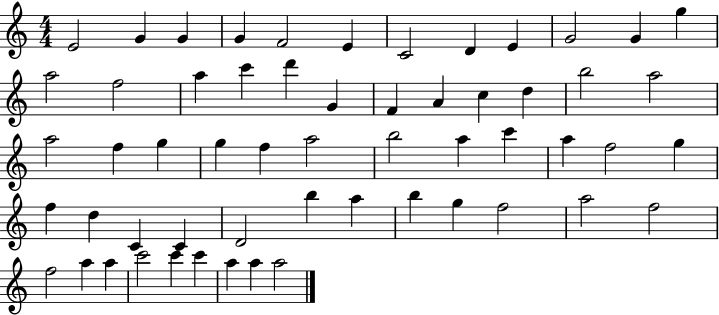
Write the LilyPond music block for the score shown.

{
  \clef treble
  \numericTimeSignature
  \time 4/4
  \key c \major
  e'2 g'4 g'4 | g'4 f'2 e'4 | c'2 d'4 e'4 | g'2 g'4 g''4 | \break a''2 f''2 | a''4 c'''4 d'''4 g'4 | f'4 a'4 c''4 d''4 | b''2 a''2 | \break a''2 f''4 g''4 | g''4 f''4 a''2 | b''2 a''4 c'''4 | a''4 f''2 g''4 | \break f''4 d''4 c'4 c'4 | d'2 b''4 a''4 | b''4 g''4 f''2 | a''2 f''2 | \break f''2 a''4 a''4 | c'''2 c'''4 c'''4 | a''4 a''4 a''2 | \bar "|."
}